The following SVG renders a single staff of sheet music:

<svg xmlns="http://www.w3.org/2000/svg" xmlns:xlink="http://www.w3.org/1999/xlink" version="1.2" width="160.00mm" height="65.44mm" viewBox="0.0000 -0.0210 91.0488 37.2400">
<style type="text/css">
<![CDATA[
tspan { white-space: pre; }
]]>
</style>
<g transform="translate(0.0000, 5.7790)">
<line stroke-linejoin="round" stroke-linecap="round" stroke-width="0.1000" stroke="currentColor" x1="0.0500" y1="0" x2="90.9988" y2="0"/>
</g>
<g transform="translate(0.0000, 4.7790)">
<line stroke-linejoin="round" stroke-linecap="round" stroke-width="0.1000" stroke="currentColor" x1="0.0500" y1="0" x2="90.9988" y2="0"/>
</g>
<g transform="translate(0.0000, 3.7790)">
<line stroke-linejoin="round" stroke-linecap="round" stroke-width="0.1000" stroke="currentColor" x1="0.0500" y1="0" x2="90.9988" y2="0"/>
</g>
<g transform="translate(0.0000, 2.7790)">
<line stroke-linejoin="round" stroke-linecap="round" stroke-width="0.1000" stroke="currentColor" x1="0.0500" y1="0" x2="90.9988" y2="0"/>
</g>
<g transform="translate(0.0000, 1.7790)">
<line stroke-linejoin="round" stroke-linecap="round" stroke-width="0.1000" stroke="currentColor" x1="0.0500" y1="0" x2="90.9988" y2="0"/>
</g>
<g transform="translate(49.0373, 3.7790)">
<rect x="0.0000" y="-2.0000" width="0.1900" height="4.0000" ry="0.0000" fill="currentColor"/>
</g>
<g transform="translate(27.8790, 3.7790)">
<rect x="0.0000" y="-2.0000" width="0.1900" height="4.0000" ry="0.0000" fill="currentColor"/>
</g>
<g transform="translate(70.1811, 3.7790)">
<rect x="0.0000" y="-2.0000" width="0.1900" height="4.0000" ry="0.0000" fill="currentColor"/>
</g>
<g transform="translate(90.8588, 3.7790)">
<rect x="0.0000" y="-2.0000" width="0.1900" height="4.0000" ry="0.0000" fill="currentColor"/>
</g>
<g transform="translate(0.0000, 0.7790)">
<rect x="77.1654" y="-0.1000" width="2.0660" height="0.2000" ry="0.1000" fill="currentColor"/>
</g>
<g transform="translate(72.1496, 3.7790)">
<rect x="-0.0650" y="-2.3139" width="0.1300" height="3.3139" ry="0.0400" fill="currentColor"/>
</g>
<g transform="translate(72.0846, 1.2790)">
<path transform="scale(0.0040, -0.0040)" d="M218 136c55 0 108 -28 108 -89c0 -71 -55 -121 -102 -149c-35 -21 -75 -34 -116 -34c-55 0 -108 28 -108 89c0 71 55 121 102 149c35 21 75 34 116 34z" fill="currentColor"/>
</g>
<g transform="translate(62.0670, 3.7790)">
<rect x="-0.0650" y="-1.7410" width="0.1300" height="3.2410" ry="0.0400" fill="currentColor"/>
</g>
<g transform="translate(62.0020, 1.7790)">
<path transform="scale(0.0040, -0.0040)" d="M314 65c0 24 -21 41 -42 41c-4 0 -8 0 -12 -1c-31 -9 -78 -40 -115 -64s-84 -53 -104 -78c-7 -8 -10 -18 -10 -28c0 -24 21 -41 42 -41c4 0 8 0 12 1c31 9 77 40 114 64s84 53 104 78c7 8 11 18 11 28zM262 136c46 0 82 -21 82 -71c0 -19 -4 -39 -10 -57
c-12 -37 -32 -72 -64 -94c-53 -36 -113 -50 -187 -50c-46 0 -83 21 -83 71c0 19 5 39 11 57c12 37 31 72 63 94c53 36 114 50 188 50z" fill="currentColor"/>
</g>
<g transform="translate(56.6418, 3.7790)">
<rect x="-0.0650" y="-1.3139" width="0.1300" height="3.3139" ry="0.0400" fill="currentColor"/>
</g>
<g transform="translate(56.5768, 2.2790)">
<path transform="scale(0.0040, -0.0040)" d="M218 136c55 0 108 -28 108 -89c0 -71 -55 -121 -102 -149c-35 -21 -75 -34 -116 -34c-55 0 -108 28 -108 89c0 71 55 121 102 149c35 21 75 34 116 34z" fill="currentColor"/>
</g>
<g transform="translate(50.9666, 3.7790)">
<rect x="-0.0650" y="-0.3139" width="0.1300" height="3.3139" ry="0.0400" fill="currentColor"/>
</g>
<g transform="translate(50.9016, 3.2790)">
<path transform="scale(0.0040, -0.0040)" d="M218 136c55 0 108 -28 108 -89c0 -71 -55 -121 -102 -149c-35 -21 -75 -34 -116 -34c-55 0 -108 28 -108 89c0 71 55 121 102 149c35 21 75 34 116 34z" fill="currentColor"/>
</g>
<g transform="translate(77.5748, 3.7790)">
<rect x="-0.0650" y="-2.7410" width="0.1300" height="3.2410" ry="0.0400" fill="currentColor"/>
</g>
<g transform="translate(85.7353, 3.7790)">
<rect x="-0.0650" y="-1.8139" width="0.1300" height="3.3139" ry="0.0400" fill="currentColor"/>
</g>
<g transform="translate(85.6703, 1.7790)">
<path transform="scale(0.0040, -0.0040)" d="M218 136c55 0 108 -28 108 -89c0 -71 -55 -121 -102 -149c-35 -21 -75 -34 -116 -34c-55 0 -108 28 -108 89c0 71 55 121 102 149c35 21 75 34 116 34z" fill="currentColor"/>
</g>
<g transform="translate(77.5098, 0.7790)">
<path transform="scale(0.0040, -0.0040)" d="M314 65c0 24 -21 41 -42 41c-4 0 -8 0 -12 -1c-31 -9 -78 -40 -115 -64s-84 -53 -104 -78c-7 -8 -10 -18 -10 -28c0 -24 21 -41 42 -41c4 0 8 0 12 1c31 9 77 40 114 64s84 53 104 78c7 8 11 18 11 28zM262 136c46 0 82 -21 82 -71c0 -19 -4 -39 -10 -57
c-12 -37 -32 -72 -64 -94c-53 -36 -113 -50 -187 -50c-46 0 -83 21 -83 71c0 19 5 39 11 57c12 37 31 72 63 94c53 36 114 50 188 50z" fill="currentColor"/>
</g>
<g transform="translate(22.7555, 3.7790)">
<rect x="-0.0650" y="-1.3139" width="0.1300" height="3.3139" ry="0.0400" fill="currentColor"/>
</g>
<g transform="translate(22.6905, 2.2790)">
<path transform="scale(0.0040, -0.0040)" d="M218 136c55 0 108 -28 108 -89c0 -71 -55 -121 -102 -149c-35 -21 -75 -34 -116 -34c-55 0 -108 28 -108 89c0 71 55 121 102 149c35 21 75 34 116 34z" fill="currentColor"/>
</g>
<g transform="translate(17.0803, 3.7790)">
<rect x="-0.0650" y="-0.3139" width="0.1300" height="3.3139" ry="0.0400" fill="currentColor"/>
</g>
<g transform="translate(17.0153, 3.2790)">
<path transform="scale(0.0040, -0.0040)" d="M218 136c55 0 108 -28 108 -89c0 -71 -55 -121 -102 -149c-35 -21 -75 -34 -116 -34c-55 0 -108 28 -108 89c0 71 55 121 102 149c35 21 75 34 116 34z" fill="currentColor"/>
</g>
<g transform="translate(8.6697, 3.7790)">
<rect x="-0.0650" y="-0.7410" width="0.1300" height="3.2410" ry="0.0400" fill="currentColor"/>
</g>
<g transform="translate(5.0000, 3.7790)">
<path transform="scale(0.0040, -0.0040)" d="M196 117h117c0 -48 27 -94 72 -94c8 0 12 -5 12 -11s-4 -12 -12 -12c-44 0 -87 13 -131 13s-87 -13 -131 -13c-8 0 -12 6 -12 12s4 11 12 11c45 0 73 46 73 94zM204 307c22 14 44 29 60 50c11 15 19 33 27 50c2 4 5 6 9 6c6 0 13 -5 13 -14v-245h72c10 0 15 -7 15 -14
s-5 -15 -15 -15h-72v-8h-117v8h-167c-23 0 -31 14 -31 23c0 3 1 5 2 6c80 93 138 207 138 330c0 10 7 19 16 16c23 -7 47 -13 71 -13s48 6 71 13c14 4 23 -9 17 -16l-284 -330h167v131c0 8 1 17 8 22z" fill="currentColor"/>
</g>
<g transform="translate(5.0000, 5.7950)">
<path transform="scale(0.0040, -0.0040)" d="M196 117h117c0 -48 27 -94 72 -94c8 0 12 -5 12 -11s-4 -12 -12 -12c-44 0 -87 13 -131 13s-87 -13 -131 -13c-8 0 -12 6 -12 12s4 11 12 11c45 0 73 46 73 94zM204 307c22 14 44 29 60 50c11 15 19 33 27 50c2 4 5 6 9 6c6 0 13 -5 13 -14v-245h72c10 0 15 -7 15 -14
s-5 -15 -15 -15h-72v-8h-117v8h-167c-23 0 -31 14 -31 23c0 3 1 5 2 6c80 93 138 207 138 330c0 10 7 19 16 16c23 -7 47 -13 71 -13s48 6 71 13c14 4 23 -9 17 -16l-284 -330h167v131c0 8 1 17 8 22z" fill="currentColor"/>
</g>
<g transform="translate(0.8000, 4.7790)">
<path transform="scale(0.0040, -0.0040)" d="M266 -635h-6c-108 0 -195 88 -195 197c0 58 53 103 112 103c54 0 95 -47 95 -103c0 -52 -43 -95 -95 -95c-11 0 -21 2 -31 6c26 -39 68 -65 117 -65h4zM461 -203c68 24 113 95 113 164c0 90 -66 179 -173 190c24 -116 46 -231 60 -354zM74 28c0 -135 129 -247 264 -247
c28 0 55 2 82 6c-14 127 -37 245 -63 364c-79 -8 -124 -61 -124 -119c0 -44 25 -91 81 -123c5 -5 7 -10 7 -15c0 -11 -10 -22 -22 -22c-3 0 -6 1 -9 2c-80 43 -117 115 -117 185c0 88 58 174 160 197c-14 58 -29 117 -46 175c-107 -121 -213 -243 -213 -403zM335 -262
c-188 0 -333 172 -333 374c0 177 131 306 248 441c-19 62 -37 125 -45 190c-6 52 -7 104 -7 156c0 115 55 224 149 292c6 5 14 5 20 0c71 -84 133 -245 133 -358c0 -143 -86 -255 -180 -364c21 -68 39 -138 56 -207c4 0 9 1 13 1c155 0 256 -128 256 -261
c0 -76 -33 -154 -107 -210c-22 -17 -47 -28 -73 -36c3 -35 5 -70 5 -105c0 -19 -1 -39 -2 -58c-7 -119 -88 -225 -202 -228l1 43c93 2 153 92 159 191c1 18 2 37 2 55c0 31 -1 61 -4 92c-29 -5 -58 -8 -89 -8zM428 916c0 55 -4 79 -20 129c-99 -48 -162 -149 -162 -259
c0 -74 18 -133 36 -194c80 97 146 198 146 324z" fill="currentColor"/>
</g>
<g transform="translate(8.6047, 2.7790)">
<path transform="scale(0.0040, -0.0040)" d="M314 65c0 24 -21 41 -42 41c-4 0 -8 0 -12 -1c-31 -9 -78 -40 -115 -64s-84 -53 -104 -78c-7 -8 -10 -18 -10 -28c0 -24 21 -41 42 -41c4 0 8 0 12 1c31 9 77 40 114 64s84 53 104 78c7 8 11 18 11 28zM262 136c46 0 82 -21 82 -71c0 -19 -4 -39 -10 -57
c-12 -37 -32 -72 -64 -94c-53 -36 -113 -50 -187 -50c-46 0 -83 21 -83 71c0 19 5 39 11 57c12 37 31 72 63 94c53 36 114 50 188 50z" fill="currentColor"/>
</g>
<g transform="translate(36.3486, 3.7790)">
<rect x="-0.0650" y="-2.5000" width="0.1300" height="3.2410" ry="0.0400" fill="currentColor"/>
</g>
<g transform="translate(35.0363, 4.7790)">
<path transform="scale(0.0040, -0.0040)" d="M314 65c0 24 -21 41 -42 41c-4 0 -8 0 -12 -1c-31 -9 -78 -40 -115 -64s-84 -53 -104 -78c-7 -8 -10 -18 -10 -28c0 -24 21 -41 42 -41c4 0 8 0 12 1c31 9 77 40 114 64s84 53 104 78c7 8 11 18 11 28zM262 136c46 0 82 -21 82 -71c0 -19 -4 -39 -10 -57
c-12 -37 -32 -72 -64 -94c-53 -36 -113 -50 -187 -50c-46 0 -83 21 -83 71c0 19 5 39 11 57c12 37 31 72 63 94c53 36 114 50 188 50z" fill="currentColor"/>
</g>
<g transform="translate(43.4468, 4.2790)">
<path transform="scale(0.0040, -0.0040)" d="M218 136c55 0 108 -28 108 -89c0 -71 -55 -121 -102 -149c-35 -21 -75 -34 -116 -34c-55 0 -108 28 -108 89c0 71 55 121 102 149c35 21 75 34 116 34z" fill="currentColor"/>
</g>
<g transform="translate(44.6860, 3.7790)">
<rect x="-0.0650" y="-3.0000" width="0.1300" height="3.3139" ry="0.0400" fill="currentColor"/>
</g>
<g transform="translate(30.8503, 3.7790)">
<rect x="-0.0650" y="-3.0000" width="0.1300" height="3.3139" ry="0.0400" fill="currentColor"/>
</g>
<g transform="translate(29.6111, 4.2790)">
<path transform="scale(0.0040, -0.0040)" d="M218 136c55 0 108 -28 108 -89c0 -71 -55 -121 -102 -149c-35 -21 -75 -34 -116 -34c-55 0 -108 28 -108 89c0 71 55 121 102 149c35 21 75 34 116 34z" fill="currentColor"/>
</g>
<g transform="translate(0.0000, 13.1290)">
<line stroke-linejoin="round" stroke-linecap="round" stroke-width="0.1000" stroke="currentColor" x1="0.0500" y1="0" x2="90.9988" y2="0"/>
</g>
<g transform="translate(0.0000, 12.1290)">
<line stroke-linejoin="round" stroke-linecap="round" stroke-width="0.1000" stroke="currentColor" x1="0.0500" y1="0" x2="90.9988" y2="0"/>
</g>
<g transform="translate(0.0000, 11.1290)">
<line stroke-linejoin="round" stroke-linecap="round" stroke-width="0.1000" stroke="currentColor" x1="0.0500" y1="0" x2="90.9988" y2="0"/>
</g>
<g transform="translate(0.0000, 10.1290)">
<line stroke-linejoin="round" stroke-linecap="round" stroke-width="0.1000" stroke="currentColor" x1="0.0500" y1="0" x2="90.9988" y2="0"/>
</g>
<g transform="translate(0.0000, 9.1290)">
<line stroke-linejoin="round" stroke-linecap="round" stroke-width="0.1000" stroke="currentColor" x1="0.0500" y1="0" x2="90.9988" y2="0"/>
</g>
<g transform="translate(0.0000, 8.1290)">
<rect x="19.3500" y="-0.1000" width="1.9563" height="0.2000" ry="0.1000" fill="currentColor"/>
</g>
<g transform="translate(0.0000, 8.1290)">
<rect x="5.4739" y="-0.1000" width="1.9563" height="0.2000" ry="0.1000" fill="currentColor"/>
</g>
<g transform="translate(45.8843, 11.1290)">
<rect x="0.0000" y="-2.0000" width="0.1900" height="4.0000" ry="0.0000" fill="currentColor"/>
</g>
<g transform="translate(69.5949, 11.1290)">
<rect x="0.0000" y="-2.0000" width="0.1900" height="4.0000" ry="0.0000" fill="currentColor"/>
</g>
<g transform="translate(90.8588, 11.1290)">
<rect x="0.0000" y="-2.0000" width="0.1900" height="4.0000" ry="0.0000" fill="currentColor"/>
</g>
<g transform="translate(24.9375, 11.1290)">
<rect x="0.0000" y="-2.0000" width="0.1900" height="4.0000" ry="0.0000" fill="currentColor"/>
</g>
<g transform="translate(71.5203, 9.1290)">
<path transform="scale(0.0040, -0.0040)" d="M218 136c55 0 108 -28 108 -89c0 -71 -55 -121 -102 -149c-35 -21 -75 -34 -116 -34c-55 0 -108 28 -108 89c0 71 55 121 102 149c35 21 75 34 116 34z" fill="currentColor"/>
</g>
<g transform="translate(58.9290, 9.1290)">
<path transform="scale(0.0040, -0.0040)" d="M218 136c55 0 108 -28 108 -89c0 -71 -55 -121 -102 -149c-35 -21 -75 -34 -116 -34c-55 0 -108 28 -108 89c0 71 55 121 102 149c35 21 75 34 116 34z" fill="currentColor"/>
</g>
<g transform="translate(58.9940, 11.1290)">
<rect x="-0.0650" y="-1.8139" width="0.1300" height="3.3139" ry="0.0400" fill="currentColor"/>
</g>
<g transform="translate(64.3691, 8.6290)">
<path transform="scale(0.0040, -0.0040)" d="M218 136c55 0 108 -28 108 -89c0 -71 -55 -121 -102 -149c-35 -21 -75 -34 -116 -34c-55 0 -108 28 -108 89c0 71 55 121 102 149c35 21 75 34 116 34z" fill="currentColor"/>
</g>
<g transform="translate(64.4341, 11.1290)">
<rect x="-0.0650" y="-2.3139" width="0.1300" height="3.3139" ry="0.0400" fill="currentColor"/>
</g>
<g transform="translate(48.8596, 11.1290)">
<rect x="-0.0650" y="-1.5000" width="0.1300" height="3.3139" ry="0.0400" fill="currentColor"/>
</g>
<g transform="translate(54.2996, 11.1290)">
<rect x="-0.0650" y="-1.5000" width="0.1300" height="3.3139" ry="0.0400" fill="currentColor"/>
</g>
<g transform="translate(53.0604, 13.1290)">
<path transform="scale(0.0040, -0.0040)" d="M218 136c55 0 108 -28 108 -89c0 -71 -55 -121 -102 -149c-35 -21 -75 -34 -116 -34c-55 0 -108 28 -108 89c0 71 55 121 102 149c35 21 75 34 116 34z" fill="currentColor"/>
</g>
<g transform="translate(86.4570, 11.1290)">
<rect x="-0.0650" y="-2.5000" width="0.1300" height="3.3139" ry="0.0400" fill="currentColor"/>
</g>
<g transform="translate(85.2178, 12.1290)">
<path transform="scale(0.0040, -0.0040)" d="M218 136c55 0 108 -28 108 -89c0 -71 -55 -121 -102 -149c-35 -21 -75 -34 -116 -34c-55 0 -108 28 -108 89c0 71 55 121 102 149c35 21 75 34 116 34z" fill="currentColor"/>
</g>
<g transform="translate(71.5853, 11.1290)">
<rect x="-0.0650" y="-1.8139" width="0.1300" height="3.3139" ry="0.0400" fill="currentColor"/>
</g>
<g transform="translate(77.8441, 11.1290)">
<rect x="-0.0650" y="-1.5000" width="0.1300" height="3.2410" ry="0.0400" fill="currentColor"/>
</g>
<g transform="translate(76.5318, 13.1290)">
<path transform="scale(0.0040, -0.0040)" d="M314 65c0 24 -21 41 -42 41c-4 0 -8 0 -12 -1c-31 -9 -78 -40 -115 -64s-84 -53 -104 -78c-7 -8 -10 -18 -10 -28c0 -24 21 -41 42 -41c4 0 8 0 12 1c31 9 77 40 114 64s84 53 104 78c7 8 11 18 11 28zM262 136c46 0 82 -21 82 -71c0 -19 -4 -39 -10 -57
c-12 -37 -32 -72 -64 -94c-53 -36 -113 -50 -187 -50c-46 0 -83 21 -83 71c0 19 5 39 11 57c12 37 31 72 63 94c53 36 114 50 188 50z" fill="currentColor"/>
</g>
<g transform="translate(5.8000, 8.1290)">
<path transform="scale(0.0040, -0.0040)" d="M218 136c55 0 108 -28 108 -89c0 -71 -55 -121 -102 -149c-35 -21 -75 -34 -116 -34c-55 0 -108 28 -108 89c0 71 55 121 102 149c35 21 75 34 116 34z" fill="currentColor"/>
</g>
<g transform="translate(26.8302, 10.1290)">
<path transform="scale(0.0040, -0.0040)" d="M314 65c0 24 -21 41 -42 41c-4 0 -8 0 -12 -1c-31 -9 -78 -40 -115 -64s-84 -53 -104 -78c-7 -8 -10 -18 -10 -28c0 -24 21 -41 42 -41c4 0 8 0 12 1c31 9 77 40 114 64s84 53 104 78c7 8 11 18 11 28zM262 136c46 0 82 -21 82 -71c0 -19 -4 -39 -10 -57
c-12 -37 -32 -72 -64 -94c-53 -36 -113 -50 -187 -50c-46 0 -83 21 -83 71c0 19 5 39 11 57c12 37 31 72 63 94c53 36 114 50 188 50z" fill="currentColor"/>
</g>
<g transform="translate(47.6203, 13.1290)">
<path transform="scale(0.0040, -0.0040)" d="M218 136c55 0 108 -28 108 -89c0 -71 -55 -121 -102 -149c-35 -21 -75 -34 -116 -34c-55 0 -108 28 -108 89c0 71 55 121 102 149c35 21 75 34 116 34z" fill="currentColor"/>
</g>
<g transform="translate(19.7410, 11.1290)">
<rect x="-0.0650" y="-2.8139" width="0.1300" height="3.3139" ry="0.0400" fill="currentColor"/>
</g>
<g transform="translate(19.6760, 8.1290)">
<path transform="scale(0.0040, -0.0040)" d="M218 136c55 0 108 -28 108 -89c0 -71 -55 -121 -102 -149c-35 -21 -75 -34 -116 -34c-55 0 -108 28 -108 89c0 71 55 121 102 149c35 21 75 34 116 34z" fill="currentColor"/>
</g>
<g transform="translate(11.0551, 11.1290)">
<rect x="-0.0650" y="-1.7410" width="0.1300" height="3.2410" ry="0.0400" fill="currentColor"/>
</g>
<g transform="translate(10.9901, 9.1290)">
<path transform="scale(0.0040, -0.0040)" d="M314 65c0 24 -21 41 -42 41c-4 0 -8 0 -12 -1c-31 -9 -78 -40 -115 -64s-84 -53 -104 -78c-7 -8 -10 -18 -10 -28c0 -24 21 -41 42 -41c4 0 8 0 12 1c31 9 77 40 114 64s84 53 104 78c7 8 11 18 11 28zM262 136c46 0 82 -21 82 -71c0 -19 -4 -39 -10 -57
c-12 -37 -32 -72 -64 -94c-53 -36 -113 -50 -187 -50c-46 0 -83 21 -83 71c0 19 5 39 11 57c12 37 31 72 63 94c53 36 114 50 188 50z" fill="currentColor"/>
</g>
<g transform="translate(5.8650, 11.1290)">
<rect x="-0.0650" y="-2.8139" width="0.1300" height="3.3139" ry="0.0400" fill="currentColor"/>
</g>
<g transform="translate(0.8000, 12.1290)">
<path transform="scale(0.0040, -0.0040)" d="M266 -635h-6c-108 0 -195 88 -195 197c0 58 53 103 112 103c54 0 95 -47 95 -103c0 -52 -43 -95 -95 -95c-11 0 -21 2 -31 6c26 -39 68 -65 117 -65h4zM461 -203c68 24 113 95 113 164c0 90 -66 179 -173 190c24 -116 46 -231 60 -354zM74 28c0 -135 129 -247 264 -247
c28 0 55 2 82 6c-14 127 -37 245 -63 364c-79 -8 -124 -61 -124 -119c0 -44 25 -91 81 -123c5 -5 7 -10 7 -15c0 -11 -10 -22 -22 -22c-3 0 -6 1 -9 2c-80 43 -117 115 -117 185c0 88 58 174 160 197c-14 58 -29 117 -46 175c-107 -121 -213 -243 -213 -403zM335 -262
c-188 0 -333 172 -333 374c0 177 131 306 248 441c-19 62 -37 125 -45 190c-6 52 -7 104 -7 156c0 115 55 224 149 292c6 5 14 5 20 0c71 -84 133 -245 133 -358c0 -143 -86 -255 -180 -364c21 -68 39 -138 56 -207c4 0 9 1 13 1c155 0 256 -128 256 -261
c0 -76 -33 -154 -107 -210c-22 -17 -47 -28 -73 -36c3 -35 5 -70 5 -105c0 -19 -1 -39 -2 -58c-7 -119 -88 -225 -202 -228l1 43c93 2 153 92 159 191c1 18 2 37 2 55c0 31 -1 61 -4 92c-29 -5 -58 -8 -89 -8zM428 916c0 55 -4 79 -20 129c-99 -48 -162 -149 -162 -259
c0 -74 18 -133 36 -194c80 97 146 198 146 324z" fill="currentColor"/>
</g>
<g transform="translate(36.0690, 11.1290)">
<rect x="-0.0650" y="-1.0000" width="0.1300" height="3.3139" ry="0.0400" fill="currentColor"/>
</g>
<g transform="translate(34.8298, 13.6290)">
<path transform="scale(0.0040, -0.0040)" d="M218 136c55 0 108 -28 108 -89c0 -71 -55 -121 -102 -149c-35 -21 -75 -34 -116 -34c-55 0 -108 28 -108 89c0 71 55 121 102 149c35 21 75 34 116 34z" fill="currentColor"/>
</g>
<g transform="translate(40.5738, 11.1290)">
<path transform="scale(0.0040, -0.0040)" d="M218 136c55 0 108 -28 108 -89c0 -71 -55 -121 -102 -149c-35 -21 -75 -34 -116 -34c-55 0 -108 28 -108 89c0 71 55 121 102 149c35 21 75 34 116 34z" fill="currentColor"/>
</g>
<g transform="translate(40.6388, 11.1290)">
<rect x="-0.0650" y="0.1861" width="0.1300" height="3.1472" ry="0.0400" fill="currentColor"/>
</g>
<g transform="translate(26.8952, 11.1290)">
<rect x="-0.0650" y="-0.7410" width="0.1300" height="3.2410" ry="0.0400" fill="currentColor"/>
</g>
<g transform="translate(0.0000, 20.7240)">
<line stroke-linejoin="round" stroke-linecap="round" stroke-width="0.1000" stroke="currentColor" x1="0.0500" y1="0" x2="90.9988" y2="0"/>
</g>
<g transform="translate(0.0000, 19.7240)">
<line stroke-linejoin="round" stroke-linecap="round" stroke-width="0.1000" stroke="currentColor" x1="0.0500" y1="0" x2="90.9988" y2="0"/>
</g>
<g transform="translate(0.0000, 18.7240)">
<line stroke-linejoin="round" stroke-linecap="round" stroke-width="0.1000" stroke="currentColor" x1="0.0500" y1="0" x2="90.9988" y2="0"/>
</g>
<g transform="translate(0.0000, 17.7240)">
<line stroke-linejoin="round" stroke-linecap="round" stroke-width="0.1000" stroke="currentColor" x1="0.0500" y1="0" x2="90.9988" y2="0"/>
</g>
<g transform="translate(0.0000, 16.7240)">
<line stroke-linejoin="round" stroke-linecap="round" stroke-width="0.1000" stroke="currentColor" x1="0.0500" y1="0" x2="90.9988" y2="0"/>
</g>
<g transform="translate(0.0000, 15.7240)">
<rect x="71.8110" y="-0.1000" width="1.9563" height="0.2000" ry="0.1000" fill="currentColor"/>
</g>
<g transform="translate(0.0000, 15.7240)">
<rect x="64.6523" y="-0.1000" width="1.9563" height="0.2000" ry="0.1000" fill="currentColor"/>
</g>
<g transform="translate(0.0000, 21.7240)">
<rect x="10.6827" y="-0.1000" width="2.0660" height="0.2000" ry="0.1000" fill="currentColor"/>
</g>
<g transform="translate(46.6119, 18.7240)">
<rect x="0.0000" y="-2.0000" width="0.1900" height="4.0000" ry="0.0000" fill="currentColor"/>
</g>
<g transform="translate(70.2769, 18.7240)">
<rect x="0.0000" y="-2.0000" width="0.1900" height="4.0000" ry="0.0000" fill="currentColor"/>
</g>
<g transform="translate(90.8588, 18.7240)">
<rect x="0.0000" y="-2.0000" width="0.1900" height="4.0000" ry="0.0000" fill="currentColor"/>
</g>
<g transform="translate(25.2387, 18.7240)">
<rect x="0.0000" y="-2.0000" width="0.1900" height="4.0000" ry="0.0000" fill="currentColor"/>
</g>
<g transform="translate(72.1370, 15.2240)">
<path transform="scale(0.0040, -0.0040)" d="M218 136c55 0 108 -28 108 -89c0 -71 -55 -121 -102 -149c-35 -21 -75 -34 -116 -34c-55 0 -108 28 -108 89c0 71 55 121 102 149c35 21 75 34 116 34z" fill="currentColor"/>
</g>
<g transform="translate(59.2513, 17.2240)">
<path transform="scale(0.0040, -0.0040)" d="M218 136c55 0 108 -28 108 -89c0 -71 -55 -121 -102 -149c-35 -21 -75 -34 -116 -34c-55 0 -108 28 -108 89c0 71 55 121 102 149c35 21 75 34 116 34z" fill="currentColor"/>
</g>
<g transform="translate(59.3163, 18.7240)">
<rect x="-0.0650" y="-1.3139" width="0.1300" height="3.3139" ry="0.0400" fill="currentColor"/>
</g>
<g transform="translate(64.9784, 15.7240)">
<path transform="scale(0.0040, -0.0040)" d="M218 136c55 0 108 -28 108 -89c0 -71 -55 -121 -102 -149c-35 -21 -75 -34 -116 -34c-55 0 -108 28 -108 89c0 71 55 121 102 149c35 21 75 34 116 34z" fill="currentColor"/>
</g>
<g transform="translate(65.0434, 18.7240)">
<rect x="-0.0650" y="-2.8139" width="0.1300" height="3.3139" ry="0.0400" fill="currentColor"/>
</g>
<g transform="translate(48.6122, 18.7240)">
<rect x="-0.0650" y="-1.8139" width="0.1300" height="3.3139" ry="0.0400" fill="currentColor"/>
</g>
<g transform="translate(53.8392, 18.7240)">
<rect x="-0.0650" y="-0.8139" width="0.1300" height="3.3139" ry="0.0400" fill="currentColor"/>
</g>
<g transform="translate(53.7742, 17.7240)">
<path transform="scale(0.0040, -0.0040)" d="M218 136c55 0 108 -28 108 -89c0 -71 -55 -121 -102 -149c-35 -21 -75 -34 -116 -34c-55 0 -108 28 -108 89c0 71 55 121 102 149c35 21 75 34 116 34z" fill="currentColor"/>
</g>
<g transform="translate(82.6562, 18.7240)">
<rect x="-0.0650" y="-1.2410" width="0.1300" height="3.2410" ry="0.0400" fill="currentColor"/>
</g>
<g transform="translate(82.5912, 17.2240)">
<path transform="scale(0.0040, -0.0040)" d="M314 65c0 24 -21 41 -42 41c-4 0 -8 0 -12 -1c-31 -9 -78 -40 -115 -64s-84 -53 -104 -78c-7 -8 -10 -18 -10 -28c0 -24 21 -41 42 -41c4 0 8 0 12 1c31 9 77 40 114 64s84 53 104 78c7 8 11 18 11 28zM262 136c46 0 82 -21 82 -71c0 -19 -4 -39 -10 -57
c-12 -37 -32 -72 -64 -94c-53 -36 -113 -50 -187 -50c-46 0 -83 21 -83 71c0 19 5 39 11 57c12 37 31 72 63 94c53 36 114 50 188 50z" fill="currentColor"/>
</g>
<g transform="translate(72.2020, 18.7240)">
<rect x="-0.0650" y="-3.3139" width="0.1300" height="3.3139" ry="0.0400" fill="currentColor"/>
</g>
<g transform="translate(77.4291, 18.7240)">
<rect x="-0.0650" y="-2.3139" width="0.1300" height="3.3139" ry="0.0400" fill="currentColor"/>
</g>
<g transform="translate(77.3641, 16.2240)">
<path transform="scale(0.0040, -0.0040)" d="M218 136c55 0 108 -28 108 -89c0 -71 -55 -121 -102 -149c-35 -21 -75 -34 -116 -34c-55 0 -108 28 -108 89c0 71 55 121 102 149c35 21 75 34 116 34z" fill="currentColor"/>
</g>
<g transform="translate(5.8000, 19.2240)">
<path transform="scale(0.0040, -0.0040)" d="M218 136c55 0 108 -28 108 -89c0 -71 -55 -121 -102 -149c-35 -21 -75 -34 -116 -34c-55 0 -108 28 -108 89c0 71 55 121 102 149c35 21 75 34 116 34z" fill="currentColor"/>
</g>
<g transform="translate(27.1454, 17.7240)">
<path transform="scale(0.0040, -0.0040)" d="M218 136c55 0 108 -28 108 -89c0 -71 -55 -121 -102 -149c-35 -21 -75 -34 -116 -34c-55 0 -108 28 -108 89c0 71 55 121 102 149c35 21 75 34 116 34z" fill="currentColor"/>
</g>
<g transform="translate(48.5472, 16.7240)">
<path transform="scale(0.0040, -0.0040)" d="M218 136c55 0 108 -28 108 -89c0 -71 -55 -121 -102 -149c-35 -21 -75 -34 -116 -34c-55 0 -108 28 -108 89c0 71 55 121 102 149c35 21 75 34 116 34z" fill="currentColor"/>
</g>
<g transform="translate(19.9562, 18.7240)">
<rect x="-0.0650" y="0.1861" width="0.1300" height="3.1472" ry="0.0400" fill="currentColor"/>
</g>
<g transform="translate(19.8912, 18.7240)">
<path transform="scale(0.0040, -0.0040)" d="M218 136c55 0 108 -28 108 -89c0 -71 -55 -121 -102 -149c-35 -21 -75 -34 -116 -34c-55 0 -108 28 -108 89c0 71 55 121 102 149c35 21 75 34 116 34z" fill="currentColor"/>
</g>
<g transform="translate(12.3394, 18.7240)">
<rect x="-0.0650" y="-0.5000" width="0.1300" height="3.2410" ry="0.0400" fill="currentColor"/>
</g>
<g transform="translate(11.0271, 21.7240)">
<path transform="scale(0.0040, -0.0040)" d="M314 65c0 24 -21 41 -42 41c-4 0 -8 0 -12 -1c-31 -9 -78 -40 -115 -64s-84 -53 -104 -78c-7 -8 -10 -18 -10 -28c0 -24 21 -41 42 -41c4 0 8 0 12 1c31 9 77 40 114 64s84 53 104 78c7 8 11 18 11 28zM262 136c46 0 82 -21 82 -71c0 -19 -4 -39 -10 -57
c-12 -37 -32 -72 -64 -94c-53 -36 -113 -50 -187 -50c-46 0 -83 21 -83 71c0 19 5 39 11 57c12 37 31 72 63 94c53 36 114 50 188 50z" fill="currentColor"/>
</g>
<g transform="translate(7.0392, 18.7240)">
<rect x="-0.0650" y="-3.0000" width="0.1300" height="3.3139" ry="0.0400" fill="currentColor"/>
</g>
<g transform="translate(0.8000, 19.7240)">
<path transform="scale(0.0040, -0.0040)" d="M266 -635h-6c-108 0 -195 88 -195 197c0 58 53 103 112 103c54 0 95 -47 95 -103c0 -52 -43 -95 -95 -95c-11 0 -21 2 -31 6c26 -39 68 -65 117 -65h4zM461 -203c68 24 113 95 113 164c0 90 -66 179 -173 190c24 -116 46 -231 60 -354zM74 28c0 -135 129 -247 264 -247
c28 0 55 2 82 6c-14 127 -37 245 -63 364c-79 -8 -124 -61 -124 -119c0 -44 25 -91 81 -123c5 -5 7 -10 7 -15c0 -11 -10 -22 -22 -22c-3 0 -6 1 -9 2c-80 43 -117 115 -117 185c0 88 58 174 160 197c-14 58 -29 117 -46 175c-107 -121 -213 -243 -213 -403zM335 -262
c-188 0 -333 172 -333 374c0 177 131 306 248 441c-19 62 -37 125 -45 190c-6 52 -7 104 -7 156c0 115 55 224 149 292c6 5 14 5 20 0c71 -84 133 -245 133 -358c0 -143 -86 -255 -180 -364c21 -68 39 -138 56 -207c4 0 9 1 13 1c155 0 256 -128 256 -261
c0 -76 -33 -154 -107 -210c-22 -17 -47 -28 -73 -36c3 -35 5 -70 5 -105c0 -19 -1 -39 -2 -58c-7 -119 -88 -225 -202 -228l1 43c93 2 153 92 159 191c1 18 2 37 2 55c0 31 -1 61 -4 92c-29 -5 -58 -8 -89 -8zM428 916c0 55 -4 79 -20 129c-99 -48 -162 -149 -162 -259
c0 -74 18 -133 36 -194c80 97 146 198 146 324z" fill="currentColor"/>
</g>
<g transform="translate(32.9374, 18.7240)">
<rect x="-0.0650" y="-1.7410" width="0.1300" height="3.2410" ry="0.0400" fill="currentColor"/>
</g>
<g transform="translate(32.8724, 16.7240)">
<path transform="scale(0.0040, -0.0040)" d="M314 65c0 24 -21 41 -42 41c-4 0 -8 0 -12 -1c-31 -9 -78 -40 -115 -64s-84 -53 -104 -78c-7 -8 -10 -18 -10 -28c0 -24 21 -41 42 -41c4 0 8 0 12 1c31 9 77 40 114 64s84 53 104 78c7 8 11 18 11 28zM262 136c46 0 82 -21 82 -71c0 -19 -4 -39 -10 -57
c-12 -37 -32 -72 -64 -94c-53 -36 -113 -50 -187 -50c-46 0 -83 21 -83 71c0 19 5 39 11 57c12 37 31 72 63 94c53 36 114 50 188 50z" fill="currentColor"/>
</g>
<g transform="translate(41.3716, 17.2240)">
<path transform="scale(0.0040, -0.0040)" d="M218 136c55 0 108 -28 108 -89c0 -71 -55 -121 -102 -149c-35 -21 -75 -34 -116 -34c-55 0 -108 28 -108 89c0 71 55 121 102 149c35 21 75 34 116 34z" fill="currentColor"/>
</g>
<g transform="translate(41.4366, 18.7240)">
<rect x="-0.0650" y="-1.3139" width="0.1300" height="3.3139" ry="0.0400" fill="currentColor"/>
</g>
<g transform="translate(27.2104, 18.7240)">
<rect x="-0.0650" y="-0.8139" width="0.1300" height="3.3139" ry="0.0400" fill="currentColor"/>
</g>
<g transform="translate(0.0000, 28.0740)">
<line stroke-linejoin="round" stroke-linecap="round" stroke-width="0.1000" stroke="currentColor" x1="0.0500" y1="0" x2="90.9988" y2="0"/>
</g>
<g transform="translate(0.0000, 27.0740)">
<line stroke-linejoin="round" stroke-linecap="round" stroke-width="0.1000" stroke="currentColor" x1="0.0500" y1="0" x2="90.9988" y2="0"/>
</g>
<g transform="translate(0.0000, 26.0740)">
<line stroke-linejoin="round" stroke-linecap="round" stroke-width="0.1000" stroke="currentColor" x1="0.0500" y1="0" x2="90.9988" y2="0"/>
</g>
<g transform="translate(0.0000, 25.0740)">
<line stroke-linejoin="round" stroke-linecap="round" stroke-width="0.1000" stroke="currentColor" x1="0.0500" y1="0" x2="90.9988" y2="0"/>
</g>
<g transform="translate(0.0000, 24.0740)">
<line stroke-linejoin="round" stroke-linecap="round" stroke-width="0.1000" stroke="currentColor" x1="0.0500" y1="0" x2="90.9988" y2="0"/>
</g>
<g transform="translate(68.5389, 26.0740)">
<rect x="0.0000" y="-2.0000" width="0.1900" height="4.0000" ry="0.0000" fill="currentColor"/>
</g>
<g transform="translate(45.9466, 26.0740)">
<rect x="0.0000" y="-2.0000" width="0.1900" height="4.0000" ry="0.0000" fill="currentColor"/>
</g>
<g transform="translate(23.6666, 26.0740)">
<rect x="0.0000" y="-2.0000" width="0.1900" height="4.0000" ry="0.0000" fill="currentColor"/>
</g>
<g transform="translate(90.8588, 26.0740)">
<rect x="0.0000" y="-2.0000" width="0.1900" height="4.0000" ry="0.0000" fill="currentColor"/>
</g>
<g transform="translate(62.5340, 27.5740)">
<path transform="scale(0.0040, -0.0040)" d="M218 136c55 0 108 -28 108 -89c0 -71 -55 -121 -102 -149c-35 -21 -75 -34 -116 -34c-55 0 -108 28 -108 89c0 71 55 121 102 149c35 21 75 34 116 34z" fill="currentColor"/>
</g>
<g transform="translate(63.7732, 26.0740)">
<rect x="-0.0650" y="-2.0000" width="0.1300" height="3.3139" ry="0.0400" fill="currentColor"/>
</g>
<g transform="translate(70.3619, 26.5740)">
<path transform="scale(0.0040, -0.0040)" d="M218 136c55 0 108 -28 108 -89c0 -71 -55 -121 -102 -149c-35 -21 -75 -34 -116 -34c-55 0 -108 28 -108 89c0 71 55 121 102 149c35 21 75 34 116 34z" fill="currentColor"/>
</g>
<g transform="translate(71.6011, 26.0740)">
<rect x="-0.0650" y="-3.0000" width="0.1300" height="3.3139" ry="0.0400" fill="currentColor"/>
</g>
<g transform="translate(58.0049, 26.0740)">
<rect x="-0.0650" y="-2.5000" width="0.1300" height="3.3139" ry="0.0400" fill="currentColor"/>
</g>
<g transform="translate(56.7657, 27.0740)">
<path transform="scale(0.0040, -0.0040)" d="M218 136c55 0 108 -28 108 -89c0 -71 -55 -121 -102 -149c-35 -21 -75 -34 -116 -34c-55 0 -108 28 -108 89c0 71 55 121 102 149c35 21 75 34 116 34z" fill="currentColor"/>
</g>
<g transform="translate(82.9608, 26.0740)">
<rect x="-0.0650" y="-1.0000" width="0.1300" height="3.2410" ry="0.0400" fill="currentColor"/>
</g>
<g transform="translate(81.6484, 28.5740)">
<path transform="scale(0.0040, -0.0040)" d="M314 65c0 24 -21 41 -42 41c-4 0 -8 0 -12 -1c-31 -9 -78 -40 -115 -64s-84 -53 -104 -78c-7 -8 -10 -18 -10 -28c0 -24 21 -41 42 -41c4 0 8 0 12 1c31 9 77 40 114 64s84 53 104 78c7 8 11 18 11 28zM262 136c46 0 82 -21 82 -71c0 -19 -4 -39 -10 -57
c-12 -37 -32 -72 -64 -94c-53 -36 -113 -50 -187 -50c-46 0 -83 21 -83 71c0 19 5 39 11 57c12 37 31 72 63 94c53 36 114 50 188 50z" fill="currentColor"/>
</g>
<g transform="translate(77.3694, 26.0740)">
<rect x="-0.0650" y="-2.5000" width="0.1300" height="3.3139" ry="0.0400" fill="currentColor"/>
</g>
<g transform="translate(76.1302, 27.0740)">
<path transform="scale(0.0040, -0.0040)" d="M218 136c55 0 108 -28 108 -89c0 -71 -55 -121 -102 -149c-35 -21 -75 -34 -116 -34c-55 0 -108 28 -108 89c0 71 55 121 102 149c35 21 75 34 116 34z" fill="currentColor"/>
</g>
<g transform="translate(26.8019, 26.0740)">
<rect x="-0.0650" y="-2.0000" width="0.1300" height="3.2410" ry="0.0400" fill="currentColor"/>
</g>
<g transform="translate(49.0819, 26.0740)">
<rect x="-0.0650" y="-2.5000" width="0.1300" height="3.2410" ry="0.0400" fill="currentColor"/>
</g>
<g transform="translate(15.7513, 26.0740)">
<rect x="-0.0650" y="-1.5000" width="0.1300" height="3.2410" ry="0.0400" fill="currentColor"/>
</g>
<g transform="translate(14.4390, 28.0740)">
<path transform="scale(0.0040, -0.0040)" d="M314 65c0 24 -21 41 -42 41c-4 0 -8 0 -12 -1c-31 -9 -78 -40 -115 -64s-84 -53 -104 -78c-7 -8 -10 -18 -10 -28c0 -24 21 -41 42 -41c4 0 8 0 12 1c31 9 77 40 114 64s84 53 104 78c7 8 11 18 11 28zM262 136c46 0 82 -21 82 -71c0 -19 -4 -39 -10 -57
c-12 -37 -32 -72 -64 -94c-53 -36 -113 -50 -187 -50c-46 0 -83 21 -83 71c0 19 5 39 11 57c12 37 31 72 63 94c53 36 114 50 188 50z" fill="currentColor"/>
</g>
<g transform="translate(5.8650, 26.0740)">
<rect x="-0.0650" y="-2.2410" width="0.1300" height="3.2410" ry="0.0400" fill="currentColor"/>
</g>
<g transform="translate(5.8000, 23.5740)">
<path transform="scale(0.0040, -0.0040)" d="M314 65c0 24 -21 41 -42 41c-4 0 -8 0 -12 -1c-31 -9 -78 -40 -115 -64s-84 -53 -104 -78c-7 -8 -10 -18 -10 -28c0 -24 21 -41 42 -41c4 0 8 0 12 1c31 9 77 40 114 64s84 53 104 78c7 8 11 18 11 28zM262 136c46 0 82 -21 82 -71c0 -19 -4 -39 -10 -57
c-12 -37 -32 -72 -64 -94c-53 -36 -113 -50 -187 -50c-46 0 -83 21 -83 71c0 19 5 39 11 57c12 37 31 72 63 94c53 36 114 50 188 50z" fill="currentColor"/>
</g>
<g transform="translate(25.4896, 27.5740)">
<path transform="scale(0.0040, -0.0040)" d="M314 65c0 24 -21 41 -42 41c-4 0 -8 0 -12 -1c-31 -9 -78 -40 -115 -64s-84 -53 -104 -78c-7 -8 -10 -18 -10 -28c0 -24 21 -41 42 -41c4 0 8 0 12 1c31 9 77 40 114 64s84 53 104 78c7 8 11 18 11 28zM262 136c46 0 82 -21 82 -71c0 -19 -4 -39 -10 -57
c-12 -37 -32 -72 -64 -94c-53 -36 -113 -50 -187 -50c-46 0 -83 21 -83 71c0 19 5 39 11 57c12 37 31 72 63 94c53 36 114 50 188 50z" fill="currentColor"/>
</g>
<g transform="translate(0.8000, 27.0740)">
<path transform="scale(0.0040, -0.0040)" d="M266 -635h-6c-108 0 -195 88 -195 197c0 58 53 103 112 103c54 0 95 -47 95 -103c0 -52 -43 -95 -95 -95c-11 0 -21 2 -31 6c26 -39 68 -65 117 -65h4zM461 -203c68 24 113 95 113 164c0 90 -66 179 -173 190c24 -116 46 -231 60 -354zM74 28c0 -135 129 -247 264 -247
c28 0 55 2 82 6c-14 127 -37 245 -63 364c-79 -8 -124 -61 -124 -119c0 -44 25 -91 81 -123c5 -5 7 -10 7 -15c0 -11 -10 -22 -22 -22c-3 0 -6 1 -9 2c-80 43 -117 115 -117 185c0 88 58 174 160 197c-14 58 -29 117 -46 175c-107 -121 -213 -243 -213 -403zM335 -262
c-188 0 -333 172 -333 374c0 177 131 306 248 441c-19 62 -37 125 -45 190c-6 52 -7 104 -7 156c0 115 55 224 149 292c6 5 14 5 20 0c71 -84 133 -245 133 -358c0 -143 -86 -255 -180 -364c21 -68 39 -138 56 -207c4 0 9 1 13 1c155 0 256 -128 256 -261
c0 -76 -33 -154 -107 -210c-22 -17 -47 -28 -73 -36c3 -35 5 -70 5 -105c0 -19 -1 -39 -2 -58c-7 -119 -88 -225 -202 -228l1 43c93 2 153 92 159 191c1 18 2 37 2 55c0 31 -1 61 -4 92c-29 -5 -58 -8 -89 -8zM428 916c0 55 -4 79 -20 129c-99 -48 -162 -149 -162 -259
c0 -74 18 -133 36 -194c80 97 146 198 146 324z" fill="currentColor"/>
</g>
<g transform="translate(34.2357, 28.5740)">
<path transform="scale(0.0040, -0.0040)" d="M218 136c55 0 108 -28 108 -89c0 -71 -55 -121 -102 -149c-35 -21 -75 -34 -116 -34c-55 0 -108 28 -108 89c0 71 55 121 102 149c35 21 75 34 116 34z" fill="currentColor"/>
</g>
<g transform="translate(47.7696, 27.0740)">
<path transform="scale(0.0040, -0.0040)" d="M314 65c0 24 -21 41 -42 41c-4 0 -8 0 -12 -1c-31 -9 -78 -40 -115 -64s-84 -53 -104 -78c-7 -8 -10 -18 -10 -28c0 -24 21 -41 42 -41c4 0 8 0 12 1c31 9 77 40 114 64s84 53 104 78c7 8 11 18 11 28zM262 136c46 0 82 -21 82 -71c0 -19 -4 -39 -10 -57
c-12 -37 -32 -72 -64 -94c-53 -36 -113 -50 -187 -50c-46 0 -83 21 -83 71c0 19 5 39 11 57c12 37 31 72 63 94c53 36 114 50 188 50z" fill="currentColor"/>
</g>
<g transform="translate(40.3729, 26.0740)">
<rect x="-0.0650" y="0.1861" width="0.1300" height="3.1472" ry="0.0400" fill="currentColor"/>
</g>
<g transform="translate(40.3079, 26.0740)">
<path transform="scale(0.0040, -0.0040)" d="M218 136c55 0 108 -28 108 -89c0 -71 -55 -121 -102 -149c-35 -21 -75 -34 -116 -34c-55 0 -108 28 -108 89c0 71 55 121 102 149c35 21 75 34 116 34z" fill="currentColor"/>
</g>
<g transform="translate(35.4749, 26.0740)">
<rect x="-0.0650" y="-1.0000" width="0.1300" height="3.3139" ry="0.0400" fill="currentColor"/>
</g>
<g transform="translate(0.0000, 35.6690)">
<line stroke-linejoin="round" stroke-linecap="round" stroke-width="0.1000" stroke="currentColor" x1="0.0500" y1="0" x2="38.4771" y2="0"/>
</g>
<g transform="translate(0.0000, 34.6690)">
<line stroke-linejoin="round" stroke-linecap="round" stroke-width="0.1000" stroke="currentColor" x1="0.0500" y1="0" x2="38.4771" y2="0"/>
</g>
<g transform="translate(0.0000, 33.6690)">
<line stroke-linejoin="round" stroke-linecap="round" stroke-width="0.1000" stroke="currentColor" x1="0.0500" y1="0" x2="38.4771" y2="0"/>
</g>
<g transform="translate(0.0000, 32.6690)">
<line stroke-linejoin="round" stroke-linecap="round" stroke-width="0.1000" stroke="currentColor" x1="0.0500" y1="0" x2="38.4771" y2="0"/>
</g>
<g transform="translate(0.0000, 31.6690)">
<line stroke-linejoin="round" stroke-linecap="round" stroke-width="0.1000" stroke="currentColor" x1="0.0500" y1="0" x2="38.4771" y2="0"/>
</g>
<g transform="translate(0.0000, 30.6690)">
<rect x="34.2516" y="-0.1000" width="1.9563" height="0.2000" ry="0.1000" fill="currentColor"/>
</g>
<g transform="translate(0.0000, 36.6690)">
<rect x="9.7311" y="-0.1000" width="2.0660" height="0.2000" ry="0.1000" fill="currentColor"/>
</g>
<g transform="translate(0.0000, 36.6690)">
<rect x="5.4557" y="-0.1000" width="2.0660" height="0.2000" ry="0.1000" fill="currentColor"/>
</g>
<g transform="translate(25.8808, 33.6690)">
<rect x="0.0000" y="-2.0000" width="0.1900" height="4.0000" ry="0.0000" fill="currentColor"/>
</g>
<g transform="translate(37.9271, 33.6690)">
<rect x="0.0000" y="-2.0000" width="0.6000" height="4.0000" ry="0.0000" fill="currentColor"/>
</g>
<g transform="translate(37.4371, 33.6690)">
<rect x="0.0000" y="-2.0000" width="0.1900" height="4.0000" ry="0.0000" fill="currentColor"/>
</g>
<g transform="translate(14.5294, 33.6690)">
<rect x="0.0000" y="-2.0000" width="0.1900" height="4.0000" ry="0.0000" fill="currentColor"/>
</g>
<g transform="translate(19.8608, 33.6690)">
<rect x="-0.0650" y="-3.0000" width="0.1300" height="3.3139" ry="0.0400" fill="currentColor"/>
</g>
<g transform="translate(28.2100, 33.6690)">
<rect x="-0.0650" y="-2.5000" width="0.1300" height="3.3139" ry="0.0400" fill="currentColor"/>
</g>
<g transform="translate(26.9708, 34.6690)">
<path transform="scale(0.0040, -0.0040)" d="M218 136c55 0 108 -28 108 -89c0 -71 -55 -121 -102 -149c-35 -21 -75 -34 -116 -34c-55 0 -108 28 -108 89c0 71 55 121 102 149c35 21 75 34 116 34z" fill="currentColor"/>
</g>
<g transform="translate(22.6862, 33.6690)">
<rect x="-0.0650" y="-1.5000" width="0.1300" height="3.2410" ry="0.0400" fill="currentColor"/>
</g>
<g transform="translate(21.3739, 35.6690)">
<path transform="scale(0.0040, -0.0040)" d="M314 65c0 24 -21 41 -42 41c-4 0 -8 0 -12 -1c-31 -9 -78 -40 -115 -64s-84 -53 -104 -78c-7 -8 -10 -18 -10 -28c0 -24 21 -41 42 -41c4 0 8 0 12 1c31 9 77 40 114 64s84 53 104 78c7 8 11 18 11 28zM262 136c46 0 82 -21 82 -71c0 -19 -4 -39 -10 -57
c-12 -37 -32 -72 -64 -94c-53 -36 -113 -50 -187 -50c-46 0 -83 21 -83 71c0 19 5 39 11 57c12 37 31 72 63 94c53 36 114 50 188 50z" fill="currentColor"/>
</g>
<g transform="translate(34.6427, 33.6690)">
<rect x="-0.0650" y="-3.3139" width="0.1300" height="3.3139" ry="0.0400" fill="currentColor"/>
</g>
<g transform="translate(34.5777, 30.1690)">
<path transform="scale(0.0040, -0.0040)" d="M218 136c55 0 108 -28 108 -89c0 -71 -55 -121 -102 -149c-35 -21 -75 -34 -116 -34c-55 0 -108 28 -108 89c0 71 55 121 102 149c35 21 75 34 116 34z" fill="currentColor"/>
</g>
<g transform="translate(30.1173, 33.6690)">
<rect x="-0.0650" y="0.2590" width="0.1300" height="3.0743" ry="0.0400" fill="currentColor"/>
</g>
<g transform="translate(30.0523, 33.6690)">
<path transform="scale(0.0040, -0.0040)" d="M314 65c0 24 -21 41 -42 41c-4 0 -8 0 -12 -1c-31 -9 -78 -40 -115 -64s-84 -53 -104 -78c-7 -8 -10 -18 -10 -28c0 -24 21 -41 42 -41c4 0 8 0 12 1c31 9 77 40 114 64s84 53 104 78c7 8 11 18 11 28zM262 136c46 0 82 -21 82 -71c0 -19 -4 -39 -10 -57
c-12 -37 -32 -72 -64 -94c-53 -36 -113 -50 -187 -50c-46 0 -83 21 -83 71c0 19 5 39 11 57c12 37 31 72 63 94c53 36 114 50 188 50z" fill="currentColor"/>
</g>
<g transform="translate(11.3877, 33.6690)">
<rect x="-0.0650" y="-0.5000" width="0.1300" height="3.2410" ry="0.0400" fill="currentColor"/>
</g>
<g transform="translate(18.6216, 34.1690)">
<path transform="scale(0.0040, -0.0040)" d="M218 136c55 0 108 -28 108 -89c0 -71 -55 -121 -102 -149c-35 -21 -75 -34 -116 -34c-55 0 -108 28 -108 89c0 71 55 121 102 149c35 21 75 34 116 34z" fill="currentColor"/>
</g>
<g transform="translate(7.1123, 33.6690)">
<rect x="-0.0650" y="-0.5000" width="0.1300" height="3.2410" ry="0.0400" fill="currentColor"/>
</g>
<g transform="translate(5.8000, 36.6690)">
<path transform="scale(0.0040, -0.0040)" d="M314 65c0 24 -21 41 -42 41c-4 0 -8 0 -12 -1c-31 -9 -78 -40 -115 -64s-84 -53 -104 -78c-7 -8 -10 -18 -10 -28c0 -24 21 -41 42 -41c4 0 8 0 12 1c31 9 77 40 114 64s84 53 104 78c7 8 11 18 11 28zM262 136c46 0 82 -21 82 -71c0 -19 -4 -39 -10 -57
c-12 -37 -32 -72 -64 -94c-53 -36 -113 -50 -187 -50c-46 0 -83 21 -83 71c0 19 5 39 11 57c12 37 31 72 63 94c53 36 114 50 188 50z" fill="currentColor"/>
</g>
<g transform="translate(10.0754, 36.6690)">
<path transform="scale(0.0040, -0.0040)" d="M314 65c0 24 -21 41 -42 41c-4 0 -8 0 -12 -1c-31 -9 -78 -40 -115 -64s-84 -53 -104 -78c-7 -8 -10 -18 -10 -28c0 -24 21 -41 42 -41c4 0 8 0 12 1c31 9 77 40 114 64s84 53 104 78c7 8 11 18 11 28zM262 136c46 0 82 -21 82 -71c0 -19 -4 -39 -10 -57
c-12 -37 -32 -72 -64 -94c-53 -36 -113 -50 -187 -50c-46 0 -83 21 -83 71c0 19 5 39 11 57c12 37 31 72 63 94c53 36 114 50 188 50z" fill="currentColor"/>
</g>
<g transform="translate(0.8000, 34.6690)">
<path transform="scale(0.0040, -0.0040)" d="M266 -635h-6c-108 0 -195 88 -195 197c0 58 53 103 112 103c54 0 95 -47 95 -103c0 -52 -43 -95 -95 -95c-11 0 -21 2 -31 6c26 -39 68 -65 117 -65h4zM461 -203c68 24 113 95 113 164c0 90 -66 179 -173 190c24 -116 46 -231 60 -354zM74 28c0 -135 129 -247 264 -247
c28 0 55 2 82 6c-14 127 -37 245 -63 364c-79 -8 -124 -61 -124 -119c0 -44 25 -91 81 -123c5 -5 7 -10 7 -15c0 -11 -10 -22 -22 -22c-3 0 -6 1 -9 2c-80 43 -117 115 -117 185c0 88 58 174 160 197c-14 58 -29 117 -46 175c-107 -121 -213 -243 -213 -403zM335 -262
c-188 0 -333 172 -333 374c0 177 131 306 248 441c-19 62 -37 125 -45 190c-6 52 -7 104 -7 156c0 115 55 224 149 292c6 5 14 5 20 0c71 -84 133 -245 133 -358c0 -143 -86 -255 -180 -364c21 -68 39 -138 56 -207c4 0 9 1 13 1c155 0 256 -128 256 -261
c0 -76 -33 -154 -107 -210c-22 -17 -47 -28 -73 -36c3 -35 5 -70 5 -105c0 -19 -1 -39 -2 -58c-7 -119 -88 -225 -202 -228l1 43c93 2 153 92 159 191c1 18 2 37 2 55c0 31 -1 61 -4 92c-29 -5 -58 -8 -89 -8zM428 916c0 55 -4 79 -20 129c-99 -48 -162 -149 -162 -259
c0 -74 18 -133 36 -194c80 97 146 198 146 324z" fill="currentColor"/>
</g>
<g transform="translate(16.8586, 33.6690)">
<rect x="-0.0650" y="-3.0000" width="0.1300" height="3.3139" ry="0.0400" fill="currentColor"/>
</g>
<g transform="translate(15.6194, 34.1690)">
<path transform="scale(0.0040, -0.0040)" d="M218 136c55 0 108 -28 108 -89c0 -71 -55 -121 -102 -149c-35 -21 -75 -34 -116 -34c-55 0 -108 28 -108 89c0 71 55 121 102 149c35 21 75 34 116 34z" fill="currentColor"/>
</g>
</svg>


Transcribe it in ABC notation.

X:1
T:
M:4/4
L:1/8
K:C
d4 c2 e2 | A2 G4 A2 | c2 e2 f4 | g2 a4 f2 |
a2 f4 a2 | d4 D2 B2 | E2 E2 f2 g2 | f2 E4 G2 |
A2 C4 B2 | d2 f4 e2 | f2 d2 e2 a2 | b2 g2 e4 |
g4 E4 | F4 D2 B2 | G4 G2 F2 | A2 G2 D4 |
C4 C4 | A2 A2 E4 | G2 B4 b2 |]